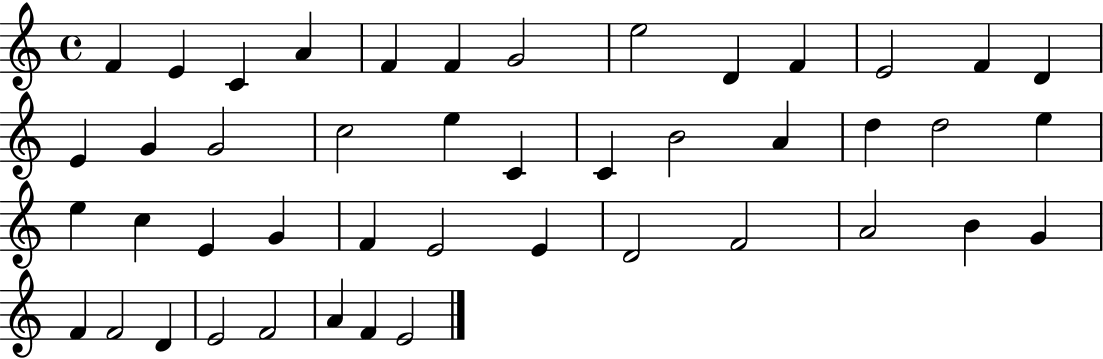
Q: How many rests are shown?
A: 0